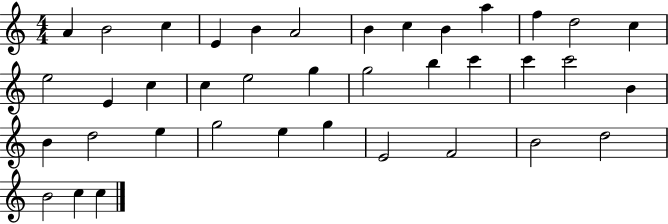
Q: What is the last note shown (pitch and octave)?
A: C5